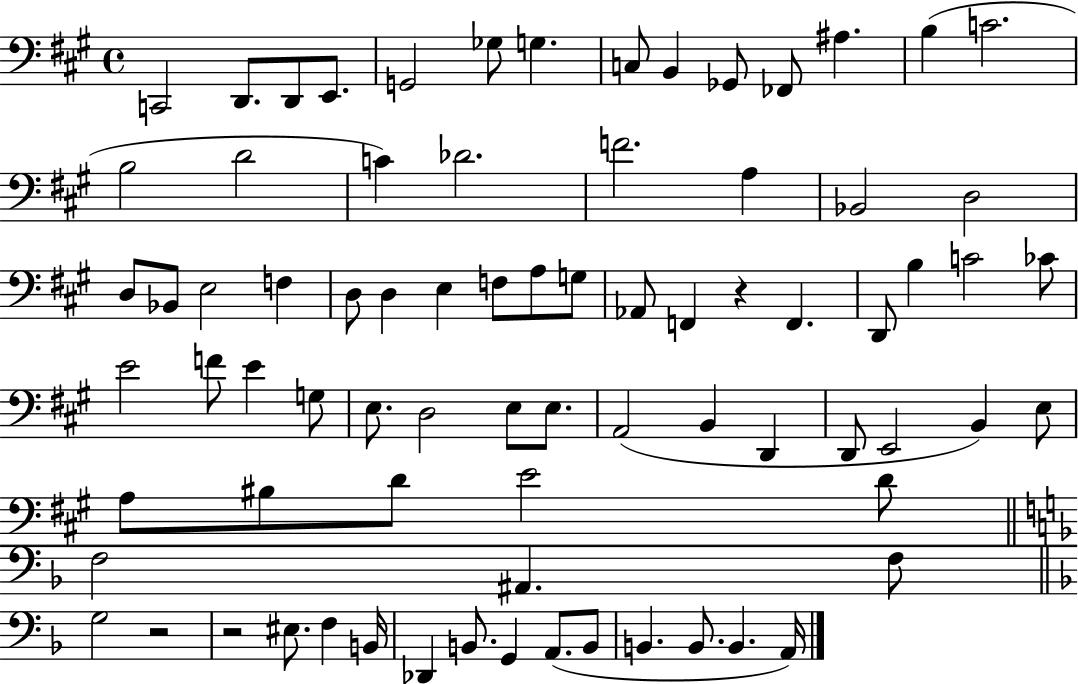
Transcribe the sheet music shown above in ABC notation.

X:1
T:
M:C
L:1/8
K:A clef=bass
=C,,4 D,,3/2 D,, E,,3/2 | =G,,4 _G, =G,3 | =C, B,,2 _G,, _F,, ^A,3 | (B,2 =C6 |
B,4 D4 | =C2) _D6 | =F6 A,2 | _B,,4 D,4 |
D, _B,, E,4 =F,2 | D, D,2 E,2 =F, A, =G, | _A,, =F,,2 z2 =F,,3 | D,, B,2 =C4 _C |
E4 =F E2 =G, | E,3/2 D,4 E, E,3/2 | (A,,4 B,,2 D,,2 | D,, E,,4 B,,2) E, |
A, ^B, D E4 D ||
K:F clef=bass
F,4 ^A,,3 F, ||
K:F clef=bass
G,4 z4 | z4 ^E,3/2 F,2 =B,,/2 | _D,,2 =B,,3/2 G,,2 (A,,3/2 =B,, | =B,,3 =B,,3/2 =B,,3 A,,/2) |]